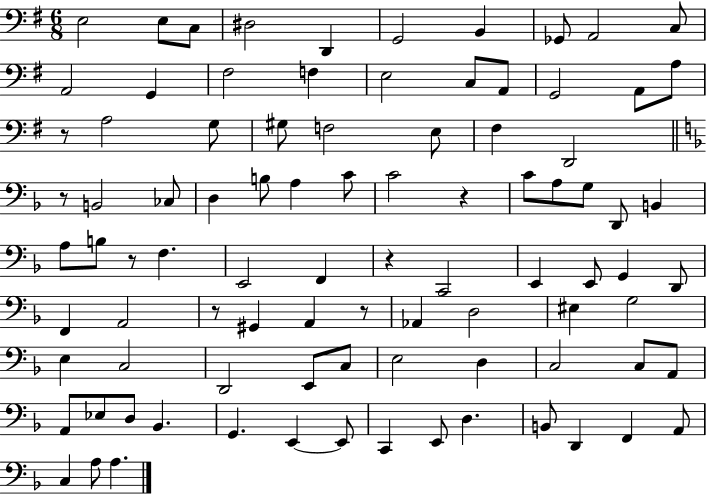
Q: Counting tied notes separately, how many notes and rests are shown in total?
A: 91